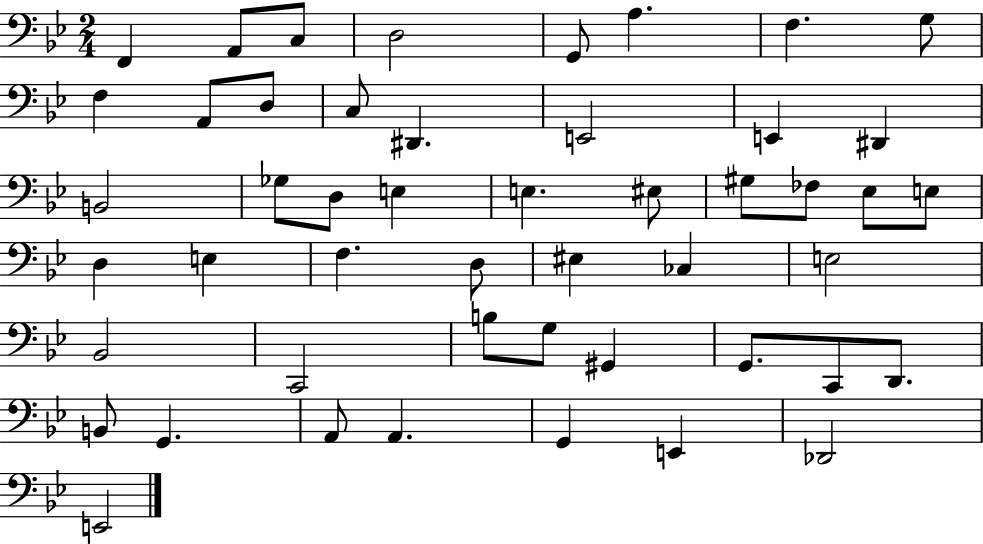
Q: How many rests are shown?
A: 0